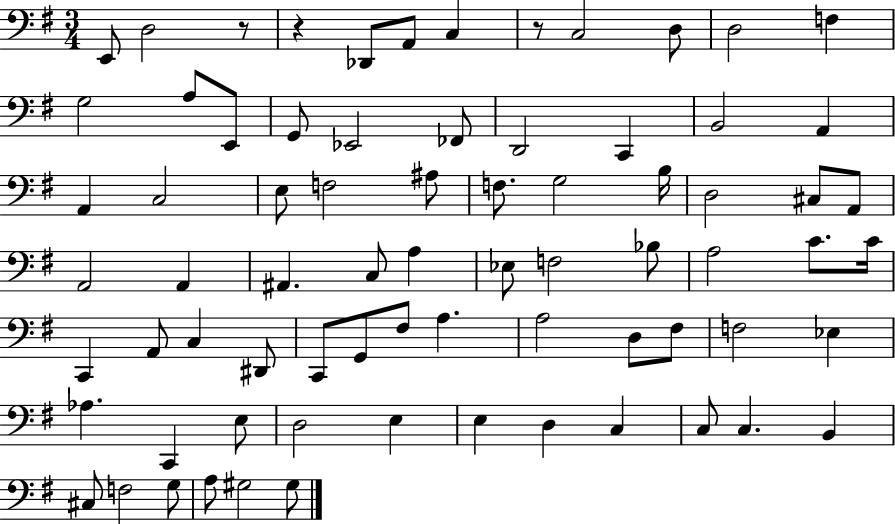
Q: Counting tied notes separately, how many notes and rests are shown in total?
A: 74